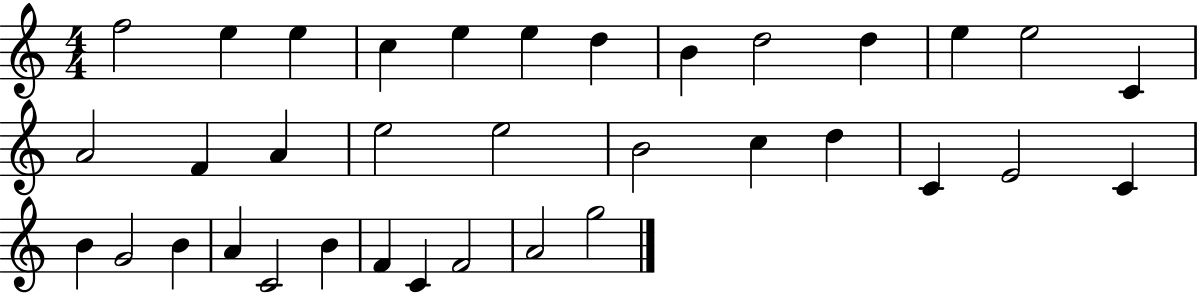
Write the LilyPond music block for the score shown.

{
  \clef treble
  \numericTimeSignature
  \time 4/4
  \key c \major
  f''2 e''4 e''4 | c''4 e''4 e''4 d''4 | b'4 d''2 d''4 | e''4 e''2 c'4 | \break a'2 f'4 a'4 | e''2 e''2 | b'2 c''4 d''4 | c'4 e'2 c'4 | \break b'4 g'2 b'4 | a'4 c'2 b'4 | f'4 c'4 f'2 | a'2 g''2 | \break \bar "|."
}